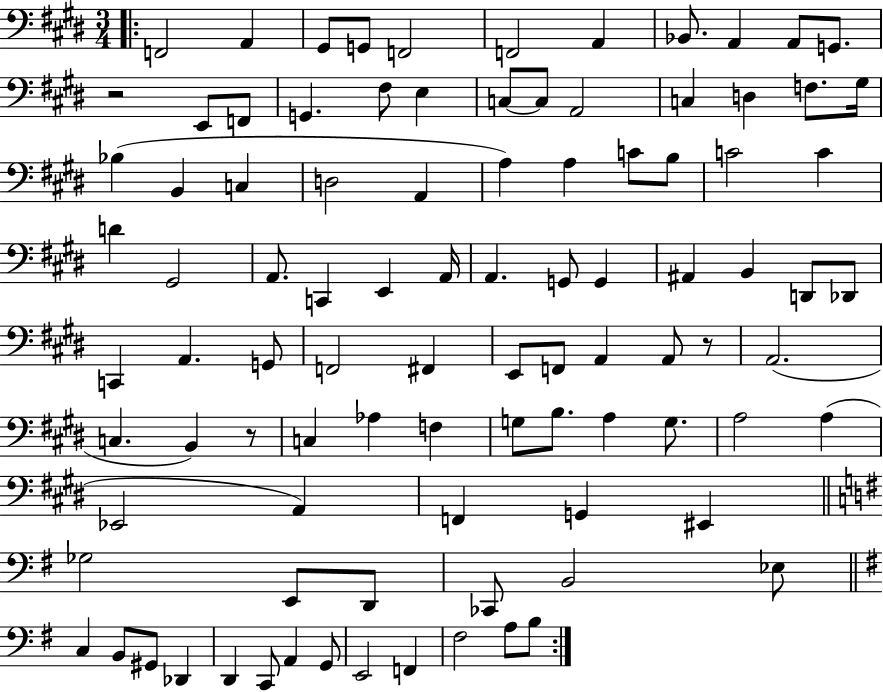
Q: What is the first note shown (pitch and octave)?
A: F2